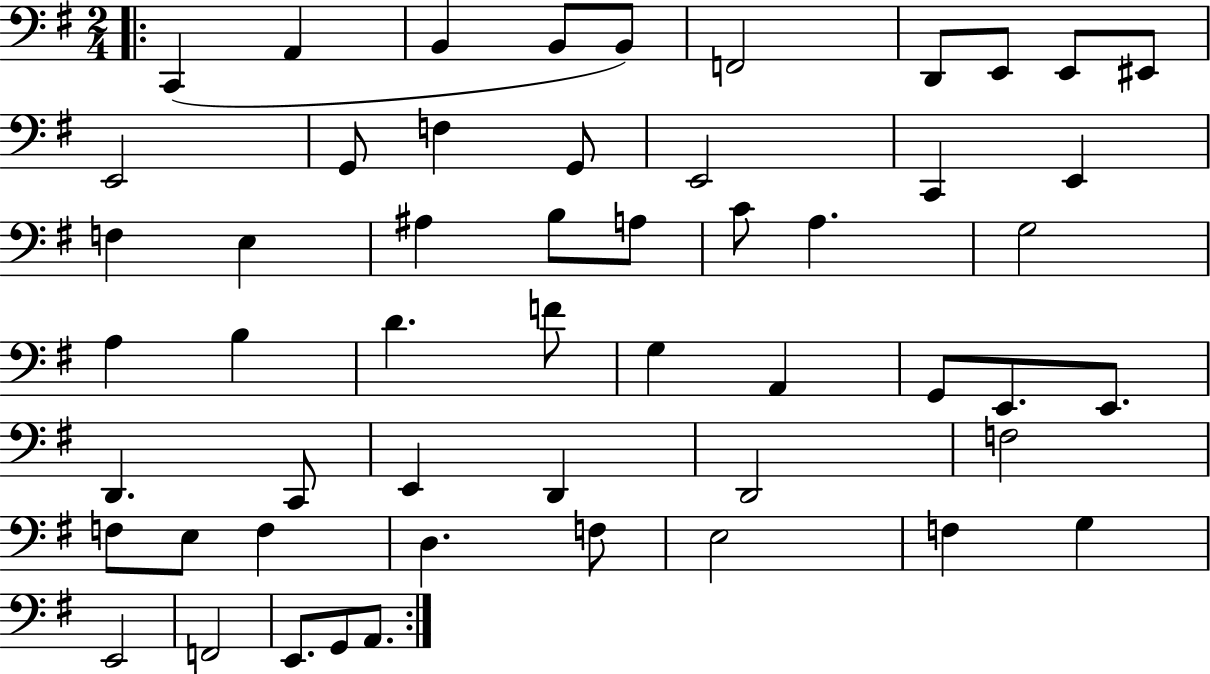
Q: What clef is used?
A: bass